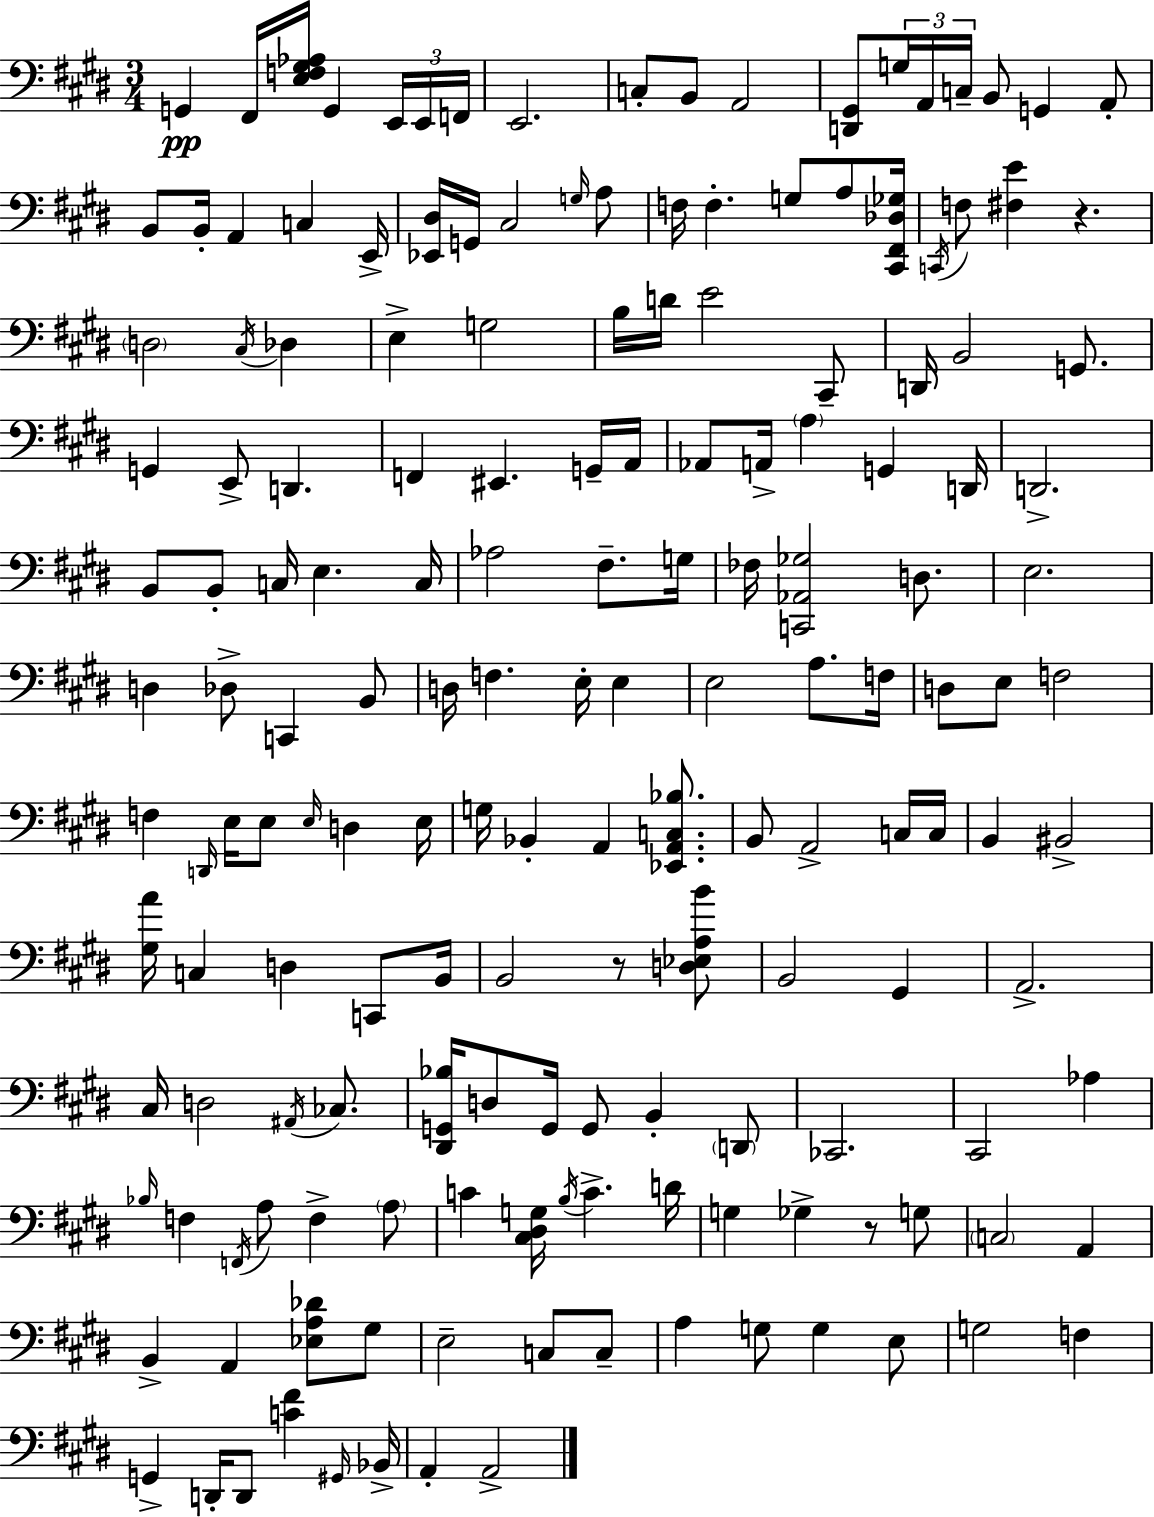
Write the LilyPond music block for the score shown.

{
  \clef bass
  \numericTimeSignature
  \time 3/4
  \key e \major
  g,4\pp fis,16 <e f gis aes>16 g,4 \tuplet 3/2 { e,16 e,16 f,16 } | e,2. | c8-. b,8 a,2 | <d, gis,>8 \tuplet 3/2 { g16 a,16 c16-- } b,8 g,4 a,8-. | \break b,8 b,16-. a,4 c4 e,16-> | <ees, dis>16 g,16 cis2 \grace { g16 } a8 | f16 f4.-. g8 a8 <cis, fis, des ges>16 | \acciaccatura { c,16 } f8 <fis e'>4 r4. | \break \parenthesize d2 \acciaccatura { cis16 } des4 | e4-> g2 | b16 d'16 e'2 cis,8-- | d,16 b,2 g,8. | \break g,4 e,8-> d,4. | f,4 eis,4. g,16-- a,16 | aes,8 a,16-> \parenthesize a4 g,4 d,16 | d,2.-> | \break b,8 b,8-. c16 e4. c16 | aes2 fis8.-- g16 | fes16 <c, aes, ges>2 d8. | e2. | \break d4 des8-> c,4 b,8 | d16 f4. e16-. e4 | e2 a8. f16 | d8 e8 f2 | \break f4 \grace { d,16 } e16 e8 \grace { e16 } d4 e16 | g16 bes,4-. a,4 <ees, a, c bes>8. | b,8 a,2-> c16 c16 | b,4 bis,2-> | \break <gis a'>16 c4 d4 c,8 b,16 | b,2 r8 <d ees a b'>8 | b,2 gis,4 | a,2.-> | \break cis16 d2 \acciaccatura { ais,16 } ces8. | <dis, g, bes>16 d8 g,16 g,8 b,4-. \parenthesize d,8 | ces,2. | cis,2 aes4 | \break \grace { bes16 } f4 \acciaccatura { f,16 } a8 f4-> \parenthesize a8 | c'4 <cis dis g>16 \acciaccatura { b16 } c'4.-> d'16 | g4 ges4-> r8 g8 | \parenthesize c2 a,4 | \break b,4-> a,4 <ees a des'>8 gis8 | e2-- c8 c8-- | a4 g8 g4 e8 | g2 f4 | \break g,4-> d,16-. d,8 <c' fis'>4 \grace { gis,16 } bes,16-> | a,4-. a,2-> | \bar "|."
}